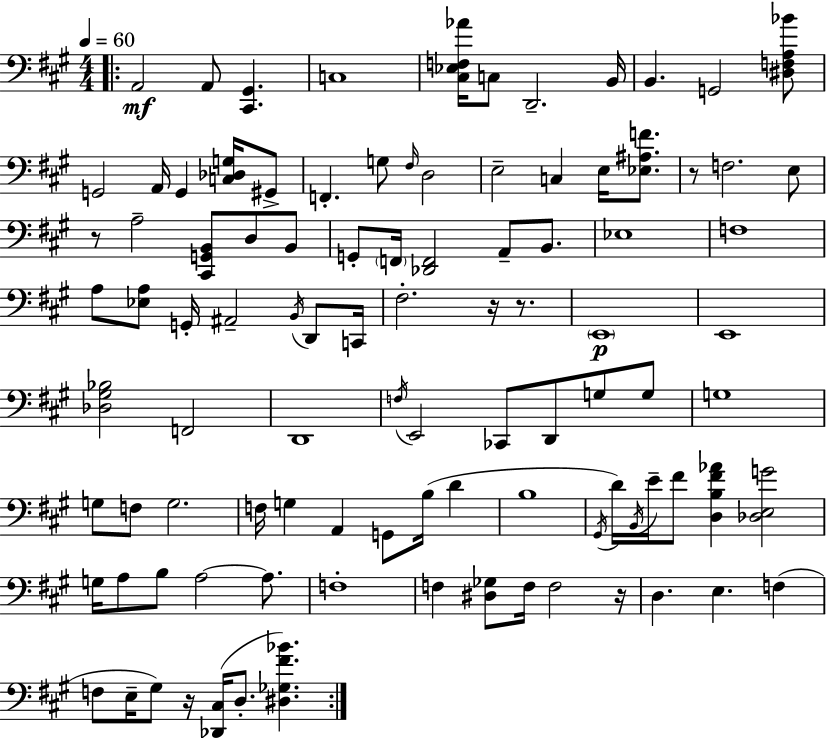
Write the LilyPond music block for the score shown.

{
  \clef bass
  \numericTimeSignature
  \time 4/4
  \key a \major
  \tempo 4 = 60
  \repeat volta 2 { \bar ".|:" a,2\mf a,8 <cis, gis,>4. | c1 | <cis ees f aes'>16 c8 d,2.-- b,16 | b,4. g,2 <dis f a bes'>8 | \break g,2 a,16 g,4 <c des g>16 gis,8-> | f,4.-. g8 \grace { fis16 } d2 | e2-- c4 e16 <ees ais f'>8. | r8 f2. e8 | \break r8 a2-- <cis, g, b,>8 d8 b,8 | g,8-. \parenthesize f,16 <des, f,>2 a,8-- b,8. | ees1 | f1 | \break a8 <ees a>8 g,16-. ais,2-- \acciaccatura { b,16 } d,8 c,16 | fis2.-. r16 r8. | \parenthesize e,1\p | e,1 | \break <des gis bes>2 f,2 | d,1 | \acciaccatura { f16 } e,2 ces,8 d,8 g8 g8 | g1 | \break g8 f8 g2. | f16 g4 a,4 g,8 b16( d'4 | b1 | \acciaccatura { gis,16 } d'16) \acciaccatura { b,16 } e'16-- fis'8 <d b fis' aes'>4 <des e g'>2 | \break g16 a8 b8 a2~ a8. | f1-. | f4 <dis ges>8 f16 f2 r16 | d4. e4. f4( | \break f8 e16-- gis8) r16 <des, cis>16( d8.-. <dis ges fis' bes'>4.) | }
}